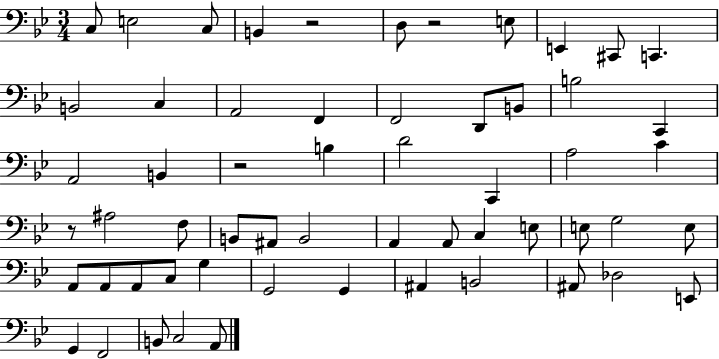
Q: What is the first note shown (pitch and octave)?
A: C3